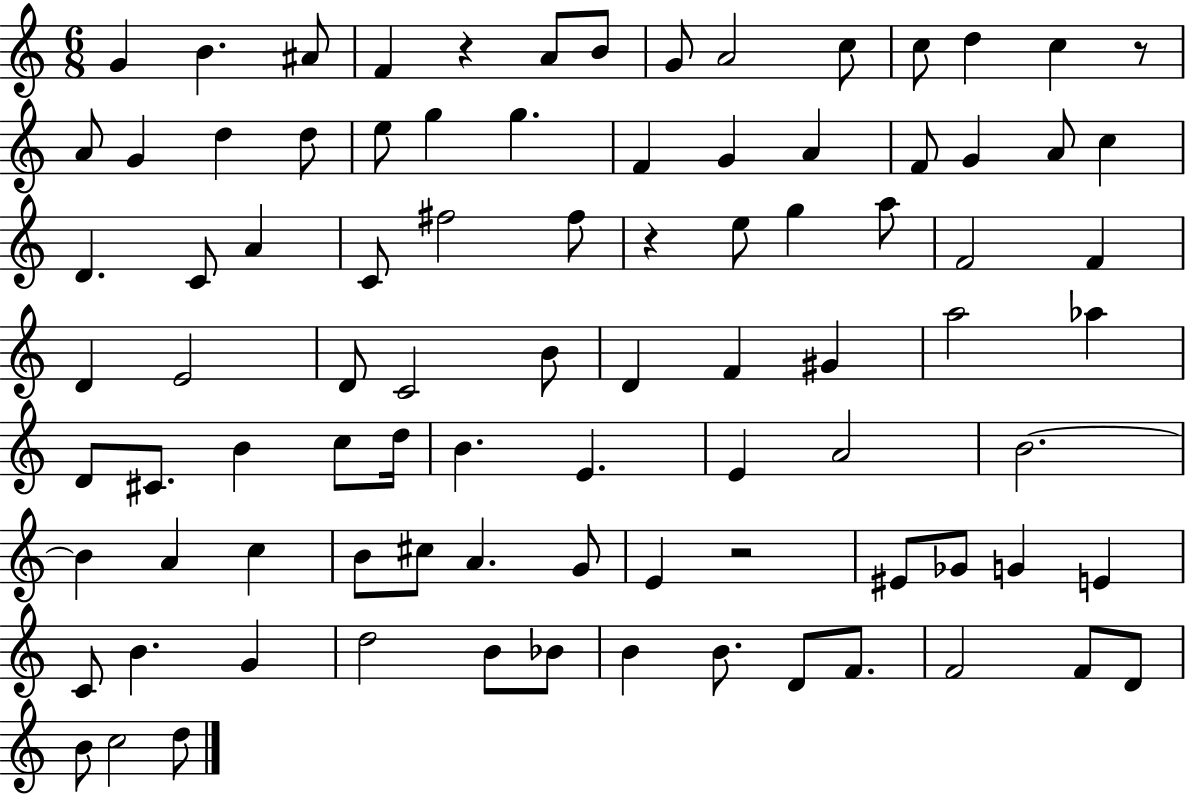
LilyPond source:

{
  \clef treble
  \numericTimeSignature
  \time 6/8
  \key c \major
  g'4 b'4. ais'8 | f'4 r4 a'8 b'8 | g'8 a'2 c''8 | c''8 d''4 c''4 r8 | \break a'8 g'4 d''4 d''8 | e''8 g''4 g''4. | f'4 g'4 a'4 | f'8 g'4 a'8 c''4 | \break d'4. c'8 a'4 | c'8 fis''2 fis''8 | r4 e''8 g''4 a''8 | f'2 f'4 | \break d'4 e'2 | d'8 c'2 b'8 | d'4 f'4 gis'4 | a''2 aes''4 | \break d'8 cis'8. b'4 c''8 d''16 | b'4. e'4. | e'4 a'2 | b'2.~ | \break b'4 a'4 c''4 | b'8 cis''8 a'4. g'8 | e'4 r2 | eis'8 ges'8 g'4 e'4 | \break c'8 b'4. g'4 | d''2 b'8 bes'8 | b'4 b'8. d'8 f'8. | f'2 f'8 d'8 | \break b'8 c''2 d''8 | \bar "|."
}